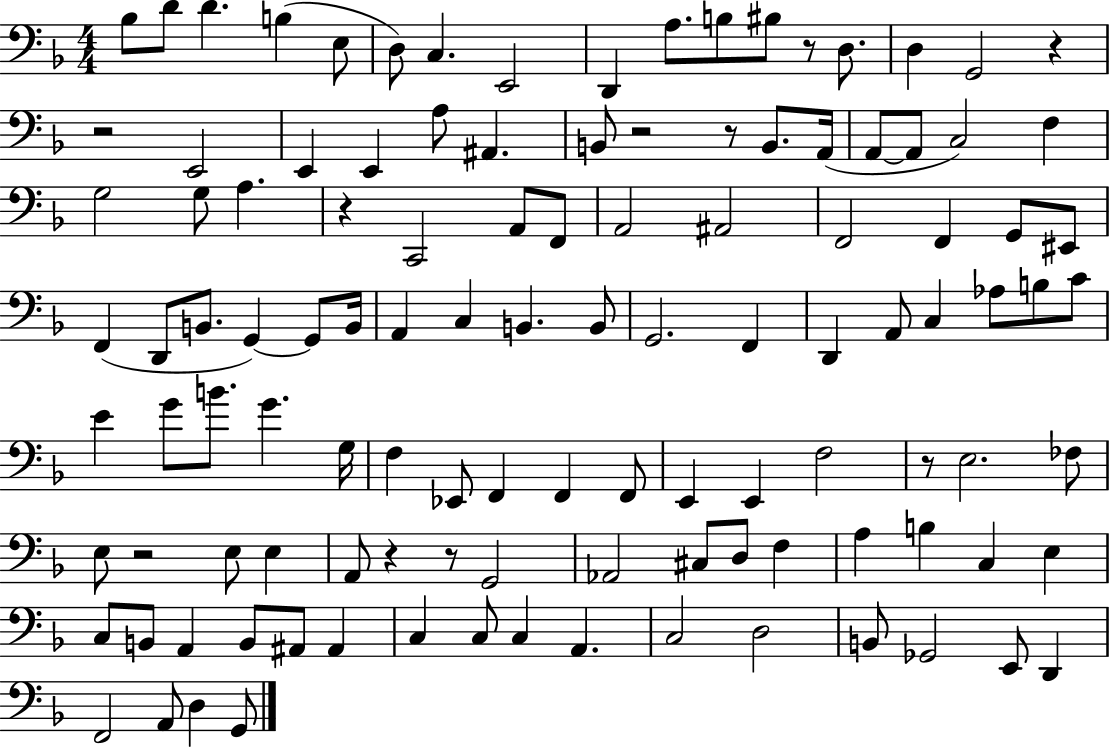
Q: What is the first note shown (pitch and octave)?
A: Bb3